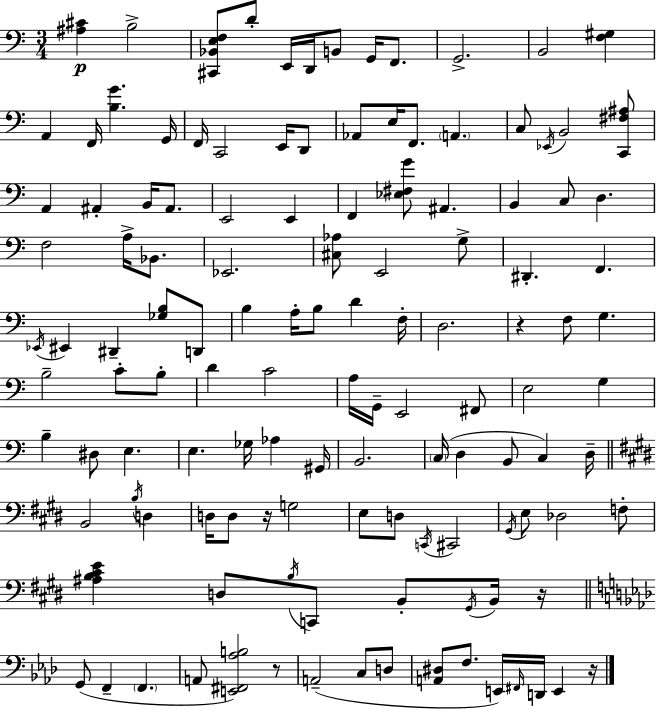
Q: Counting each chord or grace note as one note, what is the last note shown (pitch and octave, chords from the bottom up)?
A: E2